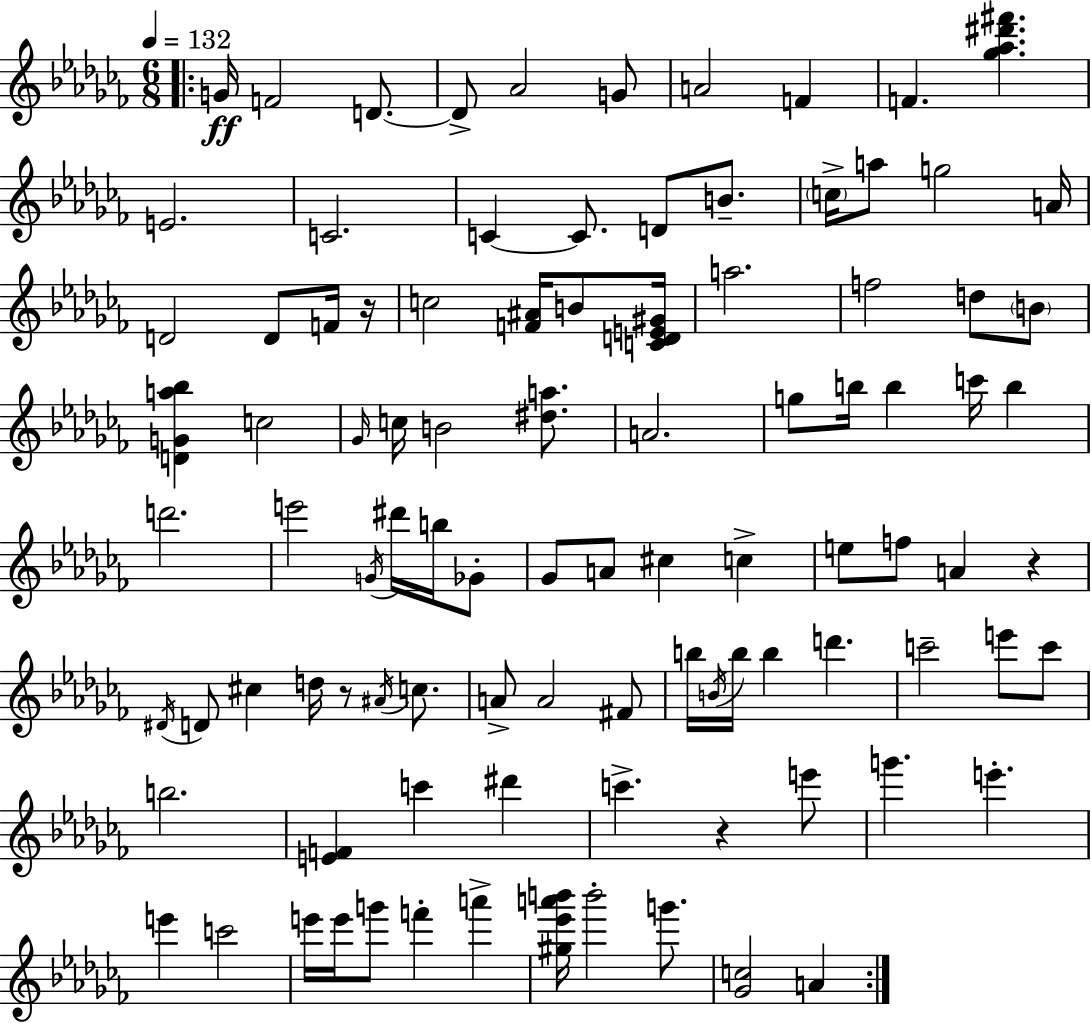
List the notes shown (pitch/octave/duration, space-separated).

G4/s F4/h D4/e. D4/e Ab4/h G4/e A4/h F4/q F4/q. [Gb5,Ab5,D#6,F#6]/q. E4/h. C4/h. C4/q C4/e. D4/e B4/e. C5/s A5/e G5/h A4/s D4/h D4/e F4/s R/s C5/h [F4,A#4]/s B4/e [C4,D4,E4,G#4]/s A5/h. F5/h D5/e B4/e [D4,G4,A5,Bb5]/q C5/h {Gb4/s} C5/s B4/h [D#5,A5]/e. A4/h. G5/e B5/s B5/q C6/s B5/q D6/h. E6/h {G4/s} D#6/s B5/s Gb4/e Gb4/e A4/e C#5/q C5/q E5/e F5/e A4/q R/q {D#4/s} D4/e C#5/q D5/s R/e {A#4/s} C5/e. A4/e A4/h F#4/e B5/s {B4/s} B5/s B5/q D6/q. C6/h E6/e C6/e B5/h. [E4,F4]/q C6/q D#6/q C6/q. R/q E6/e G6/q. E6/q. E6/q C6/h E6/s E6/s G6/e F6/q A6/q [G#5,Eb6,A6,B6]/s B6/h G6/e. [Gb4,C5]/h A4/q